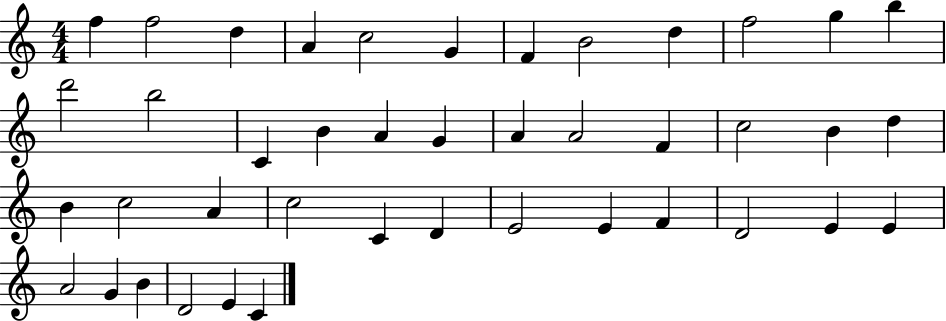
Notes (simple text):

F5/q F5/h D5/q A4/q C5/h G4/q F4/q B4/h D5/q F5/h G5/q B5/q D6/h B5/h C4/q B4/q A4/q G4/q A4/q A4/h F4/q C5/h B4/q D5/q B4/q C5/h A4/q C5/h C4/q D4/q E4/h E4/q F4/q D4/h E4/q E4/q A4/h G4/q B4/q D4/h E4/q C4/q